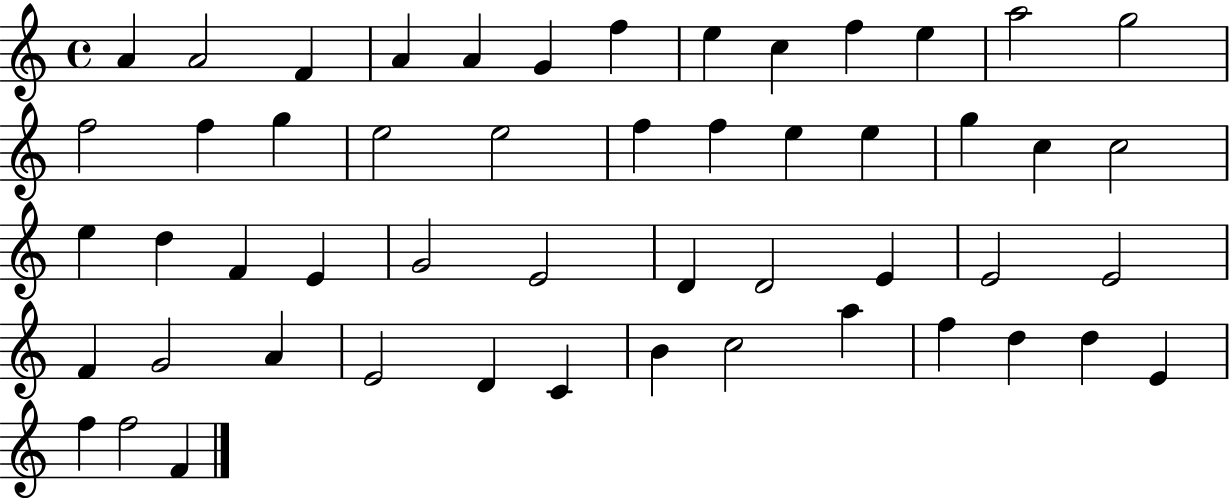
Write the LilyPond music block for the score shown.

{
  \clef treble
  \time 4/4
  \defaultTimeSignature
  \key c \major
  a'4 a'2 f'4 | a'4 a'4 g'4 f''4 | e''4 c''4 f''4 e''4 | a''2 g''2 | \break f''2 f''4 g''4 | e''2 e''2 | f''4 f''4 e''4 e''4 | g''4 c''4 c''2 | \break e''4 d''4 f'4 e'4 | g'2 e'2 | d'4 d'2 e'4 | e'2 e'2 | \break f'4 g'2 a'4 | e'2 d'4 c'4 | b'4 c''2 a''4 | f''4 d''4 d''4 e'4 | \break f''4 f''2 f'4 | \bar "|."
}